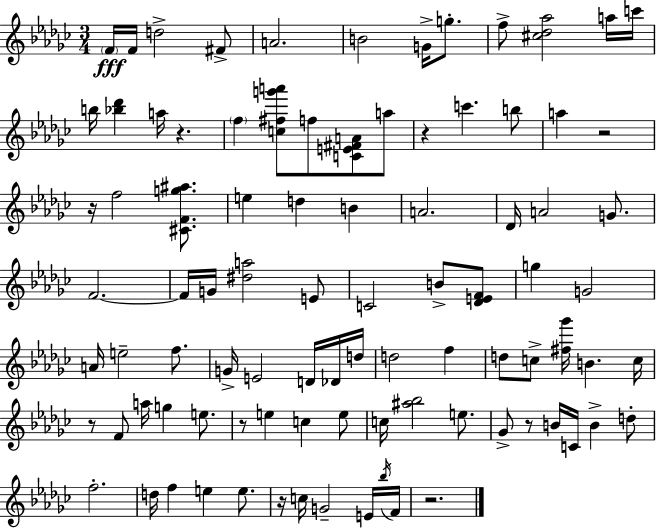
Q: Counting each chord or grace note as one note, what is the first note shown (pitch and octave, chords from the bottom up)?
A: F4